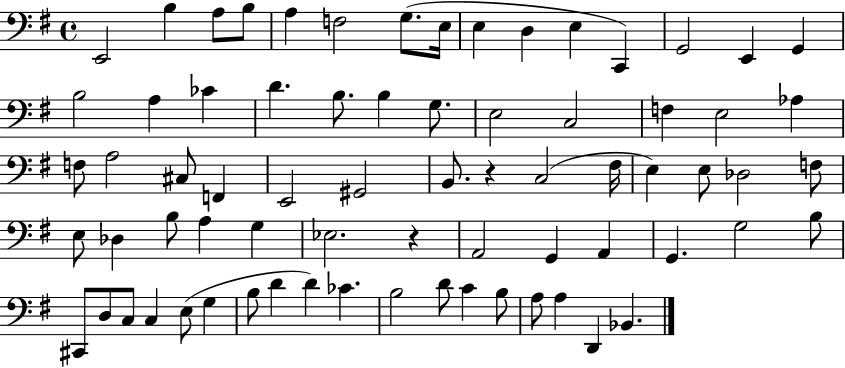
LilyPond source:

{
  \clef bass
  \time 4/4
  \defaultTimeSignature
  \key g \major
  e,2 b4 a8 b8 | a4 f2 g8.( e16 | e4 d4 e4 c,4) | g,2 e,4 g,4 | \break b2 a4 ces'4 | d'4. b8. b4 g8. | e2 c2 | f4 e2 aes4 | \break f8 a2 cis8 f,4 | e,2 gis,2 | b,8. r4 c2( fis16 | e4) e8 des2 f8 | \break e8 des4 b8 a4 g4 | ees2. r4 | a,2 g,4 a,4 | g,4. g2 b8 | \break cis,8 d8 c8 c4 e8( g4 | b8 d'4 d'4) ces'4. | b2 d'8 c'4 b8 | a8 a4 d,4 bes,4. | \break \bar "|."
}